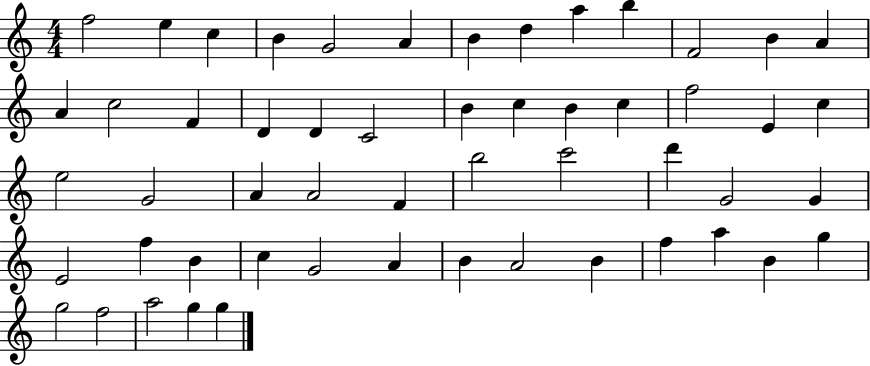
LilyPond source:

{
  \clef treble
  \numericTimeSignature
  \time 4/4
  \key c \major
  f''2 e''4 c''4 | b'4 g'2 a'4 | b'4 d''4 a''4 b''4 | f'2 b'4 a'4 | \break a'4 c''2 f'4 | d'4 d'4 c'2 | b'4 c''4 b'4 c''4 | f''2 e'4 c''4 | \break e''2 g'2 | a'4 a'2 f'4 | b''2 c'''2 | d'''4 g'2 g'4 | \break e'2 f''4 b'4 | c''4 g'2 a'4 | b'4 a'2 b'4 | f''4 a''4 b'4 g''4 | \break g''2 f''2 | a''2 g''4 g''4 | \bar "|."
}